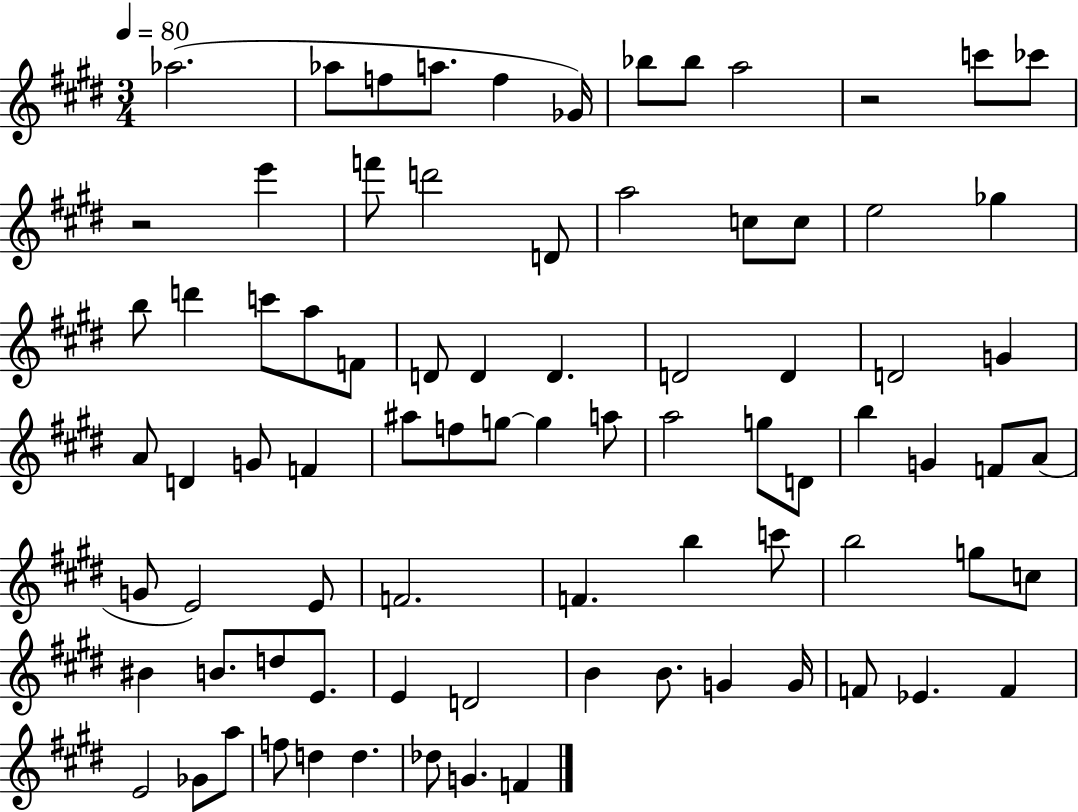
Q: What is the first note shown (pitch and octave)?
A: Ab5